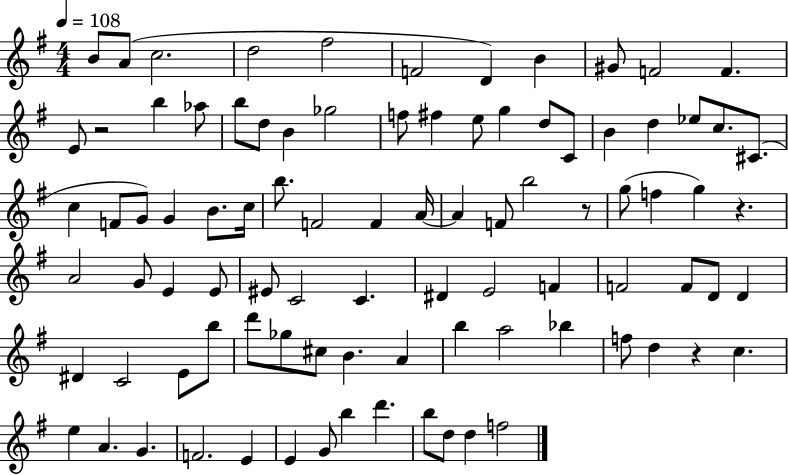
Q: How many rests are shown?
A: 4